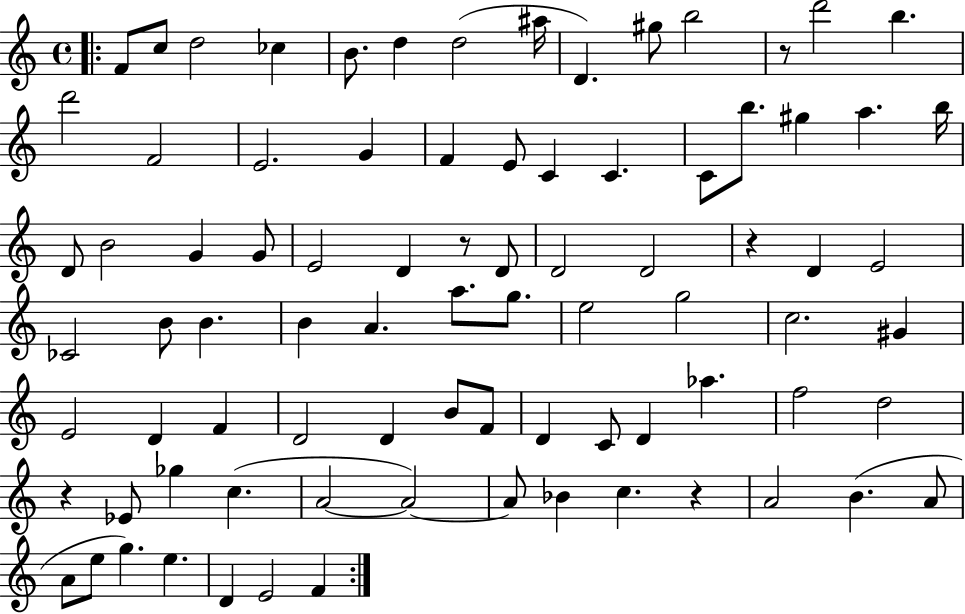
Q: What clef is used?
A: treble